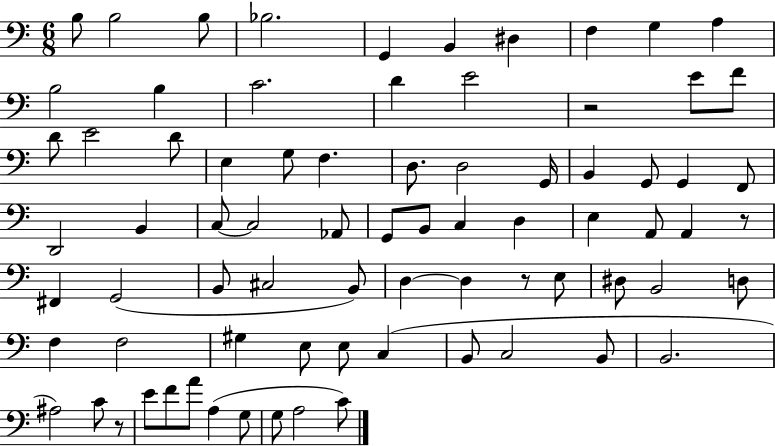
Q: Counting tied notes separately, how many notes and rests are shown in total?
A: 77